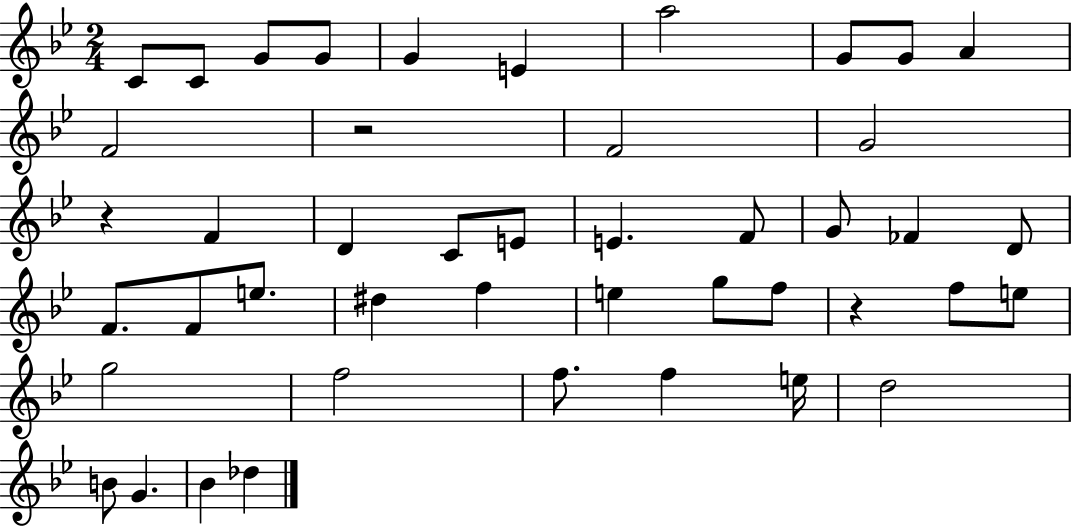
{
  \clef treble
  \numericTimeSignature
  \time 2/4
  \key bes \major
  c'8 c'8 g'8 g'8 | g'4 e'4 | a''2 | g'8 g'8 a'4 | \break f'2 | r2 | f'2 | g'2 | \break r4 f'4 | d'4 c'8 e'8 | e'4. f'8 | g'8 fes'4 d'8 | \break f'8. f'8 e''8. | dis''4 f''4 | e''4 g''8 f''8 | r4 f''8 e''8 | \break g''2 | f''2 | f''8. f''4 e''16 | d''2 | \break b'8 g'4. | bes'4 des''4 | \bar "|."
}